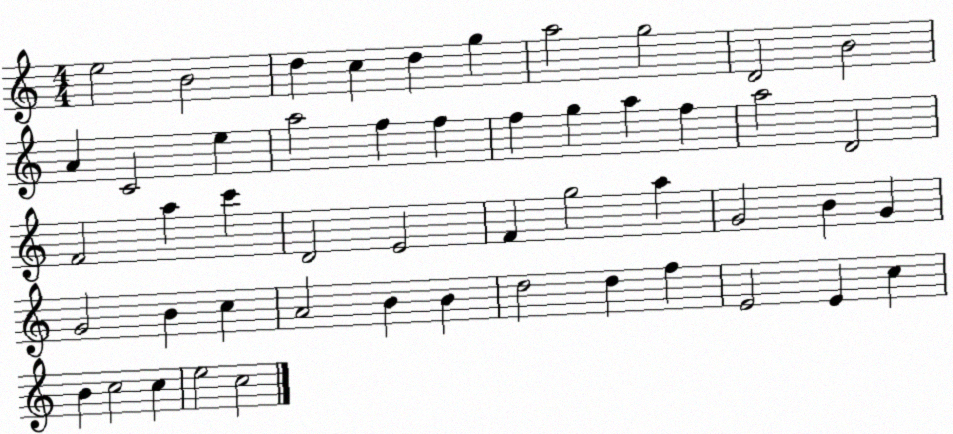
X:1
T:
M:4/4
L:1/8
K:C
e4 B4 | d2 c2 d2 g2 | a4 g4 | D4 B4 |
A2 C4 e2 | a4 f2 f2 | f2 g2 a2 f2 | a4 D4 |
F4 a2 c'2 | D4 E4 | F2 g4 a2 | G4 B2 G2 |
G4 B2 c2 | A4 B2 B2 | d4 d2 f2 | E4 E2 c2 |
B2 c4 c2 | e4 c4 |]